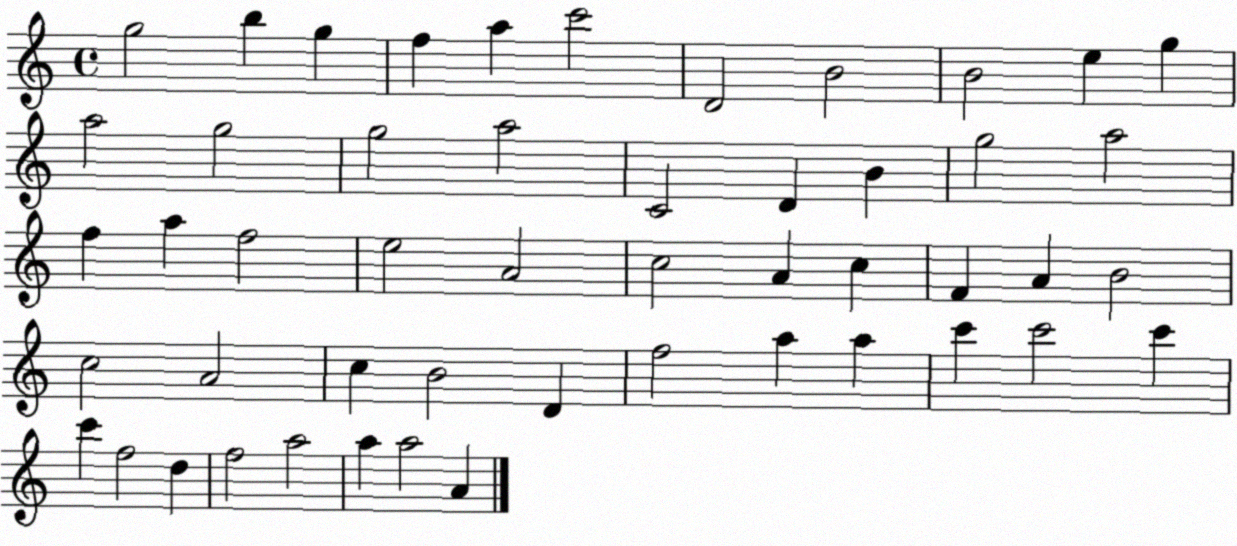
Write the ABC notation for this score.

X:1
T:
M:C
L:1/8
K:C
g4 b2 g2 | f2 a2 c'4 | D4 B4 | B4 e2 g2 |
a4 g4 | g4 a4 | C4 D2 B2 | g4 a4 |
f2 a2 f4 | e4 A4 | c4 A2 c2 | F2 A2 B4 |
c4 A4 | c2 B4 D2 | f4 a2 a2 | c'2 c'4 c'2 |
c'2 f4 d2 | f4 a4 | a2 a4 A2 |]